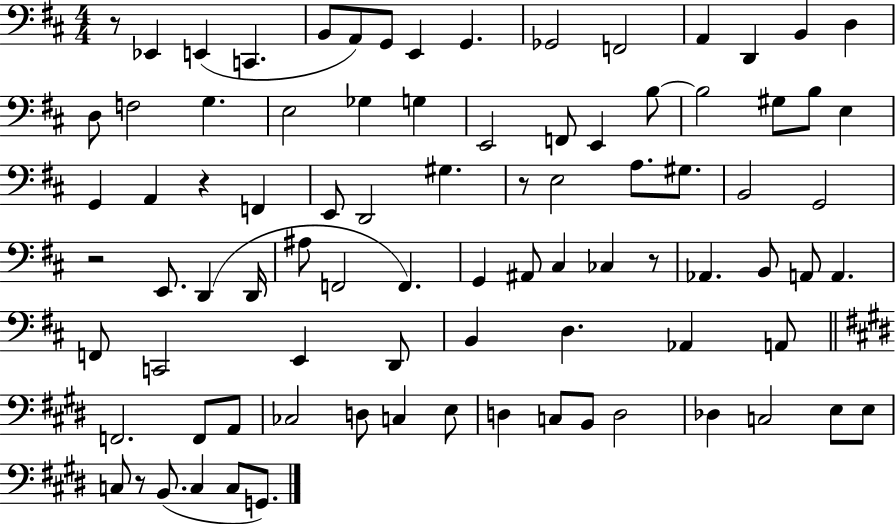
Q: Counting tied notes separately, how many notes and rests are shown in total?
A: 87